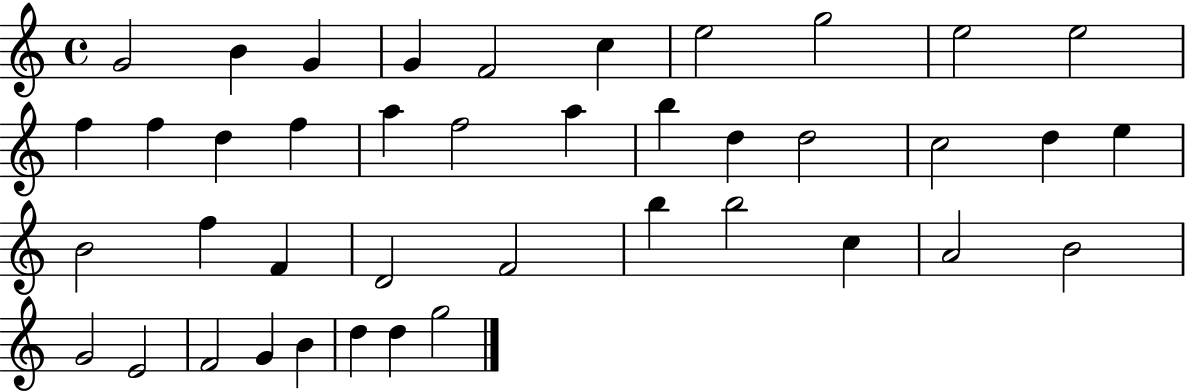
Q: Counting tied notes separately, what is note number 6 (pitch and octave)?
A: C5